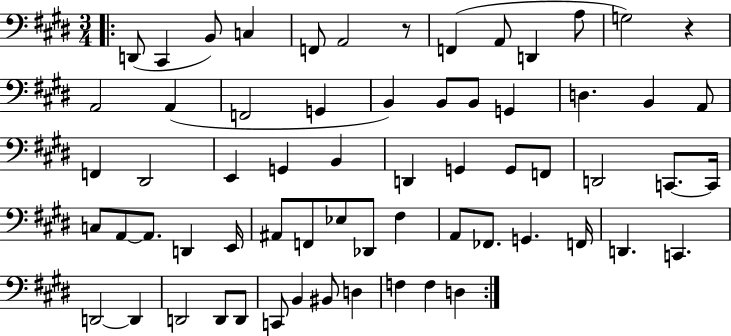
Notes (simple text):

D2/e C#2/q B2/e C3/q F2/e A2/h R/e F2/q A2/e D2/q A3/e G3/h R/q A2/h A2/q F2/h G2/q B2/q B2/e B2/e G2/q D3/q. B2/q A2/e F2/q D#2/h E2/q G2/q B2/q D2/q G2/q G2/e F2/e D2/h C2/e. C2/s C3/e A2/e A2/e. D2/q E2/s A#2/e F2/e Eb3/e Db2/e F#3/q A2/e Fb2/e. G2/q. F2/s D2/q. C2/q. D2/h D2/q D2/h D2/e D2/e C2/e B2/q B#2/e D3/q F3/q F3/q D3/q